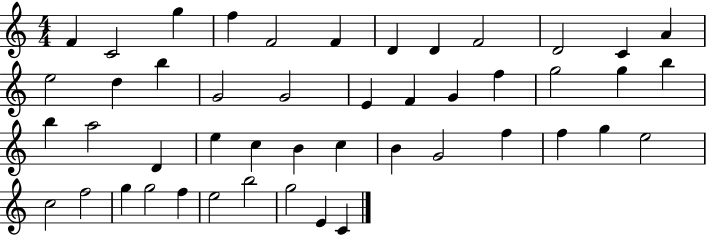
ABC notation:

X:1
T:
M:4/4
L:1/8
K:C
F2 C4 g2 | f2 F4 F2 | D2 D2 F4 | D4 C2 A2 |
e4 d2 b2 | G4 G4 | E2 F2 G2 f2 | g4 g2 b2 |
b2 a4 D2 | e2 c2 B2 c2 | B2 G4 f2 | f2 g2 e4 |
c4 f4 | g2 g4 f2 | e4 b4 | g4 E2 C2 |]